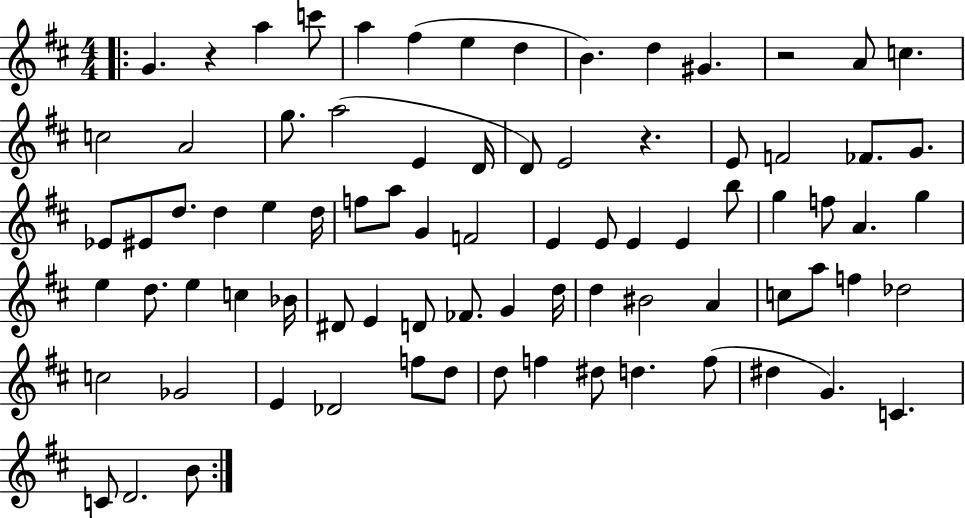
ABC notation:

X:1
T:
M:4/4
L:1/8
K:D
|: G3 z2 a2 =c' | a2 (f2 e2 d2 | B3) d2 ^G3 | z4 A =c3 |
=c4 A4 | g3/2 (a4 E2 D/2 | D) E4 z3 | E =F4 _F3/2 G3/2 |
_E ^E d3/2 d2 =e2 d/2 | =f a G2 =F4 | E2 E E2 E2 b | g2 =f A3 g2 |
e2 d3/2 e2 =c2 _B/2 | ^D E2 =D _F3/2 G2 =d/2 | d2 ^B4 A2 | =c a =f2 _d4 |
=c4 _G4 | E2 _D4 =f =d | d =f2 ^d =d3 (=f | ^d2 G3) =C3 |
=C D6 B :|